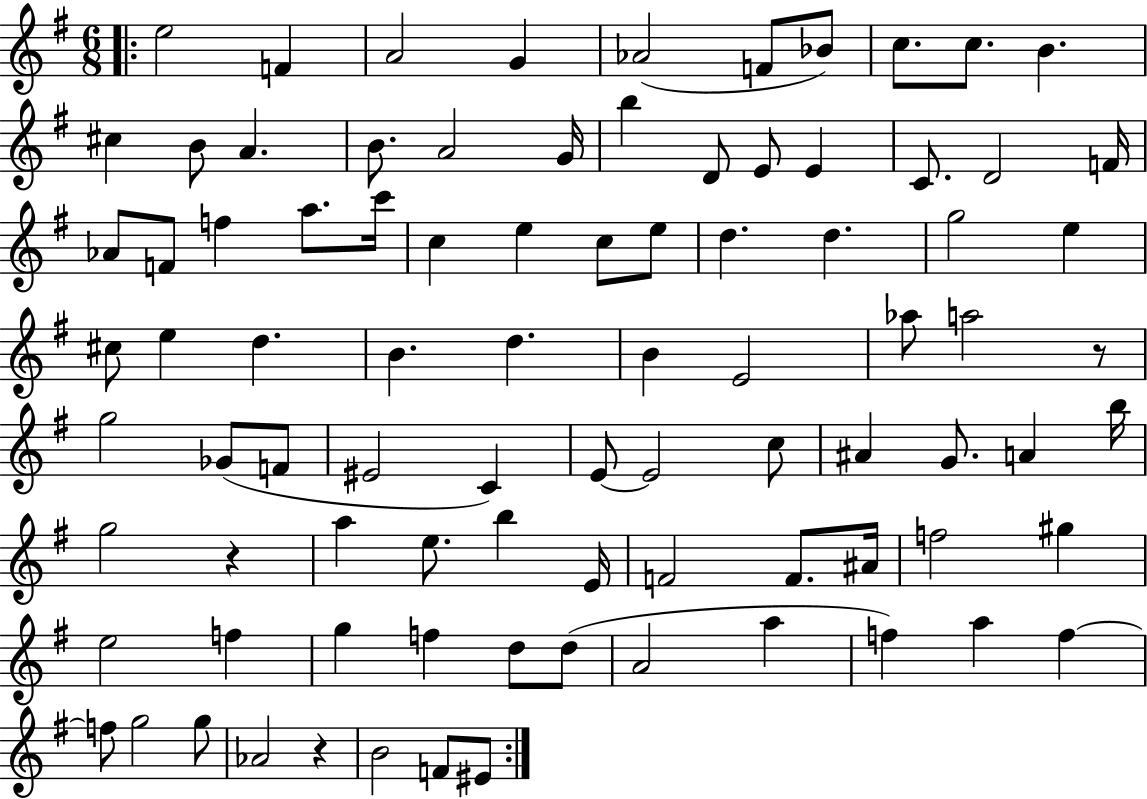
E5/h F4/q A4/h G4/q Ab4/h F4/e Bb4/e C5/e. C5/e. B4/q. C#5/q B4/e A4/q. B4/e. A4/h G4/s B5/q D4/e E4/e E4/q C4/e. D4/h F4/s Ab4/e F4/e F5/q A5/e. C6/s C5/q E5/q C5/e E5/e D5/q. D5/q. G5/h E5/q C#5/e E5/q D5/q. B4/q. D5/q. B4/q E4/h Ab5/e A5/h R/e G5/h Gb4/e F4/e E#4/h C4/q E4/e E4/h C5/e A#4/q G4/e. A4/q B5/s G5/h R/q A5/q E5/e. B5/q E4/s F4/h F4/e. A#4/s F5/h G#5/q E5/h F5/q G5/q F5/q D5/e D5/e A4/h A5/q F5/q A5/q F5/q F5/e G5/h G5/e Ab4/h R/q B4/h F4/e E#4/e